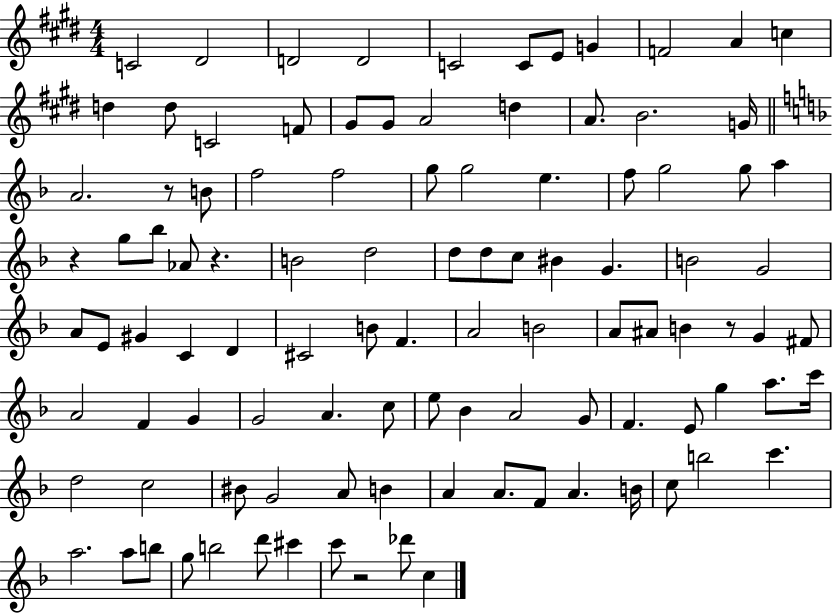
{
  \clef treble
  \numericTimeSignature
  \time 4/4
  \key e \major
  c'2 dis'2 | d'2 d'2 | c'2 c'8 e'8 g'4 | f'2 a'4 c''4 | \break d''4 d''8 c'2 f'8 | gis'8 gis'8 a'2 d''4 | a'8. b'2. g'16 | \bar "||" \break \key d \minor a'2. r8 b'8 | f''2 f''2 | g''8 g''2 e''4. | f''8 g''2 g''8 a''4 | \break r4 g''8 bes''8 aes'8 r4. | b'2 d''2 | d''8 d''8 c''8 bis'4 g'4. | b'2 g'2 | \break a'8 e'8 gis'4 c'4 d'4 | cis'2 b'8 f'4. | a'2 b'2 | a'8 ais'8 b'4 r8 g'4 fis'8 | \break a'2 f'4 g'4 | g'2 a'4. c''8 | e''8 bes'4 a'2 g'8 | f'4. e'8 g''4 a''8. c'''16 | \break d''2 c''2 | bis'8 g'2 a'8 b'4 | a'4 a'8. f'8 a'4. b'16 | c''8 b''2 c'''4. | \break a''2. a''8 b''8 | g''8 b''2 d'''8 cis'''4 | c'''8 r2 des'''8 c''4 | \bar "|."
}